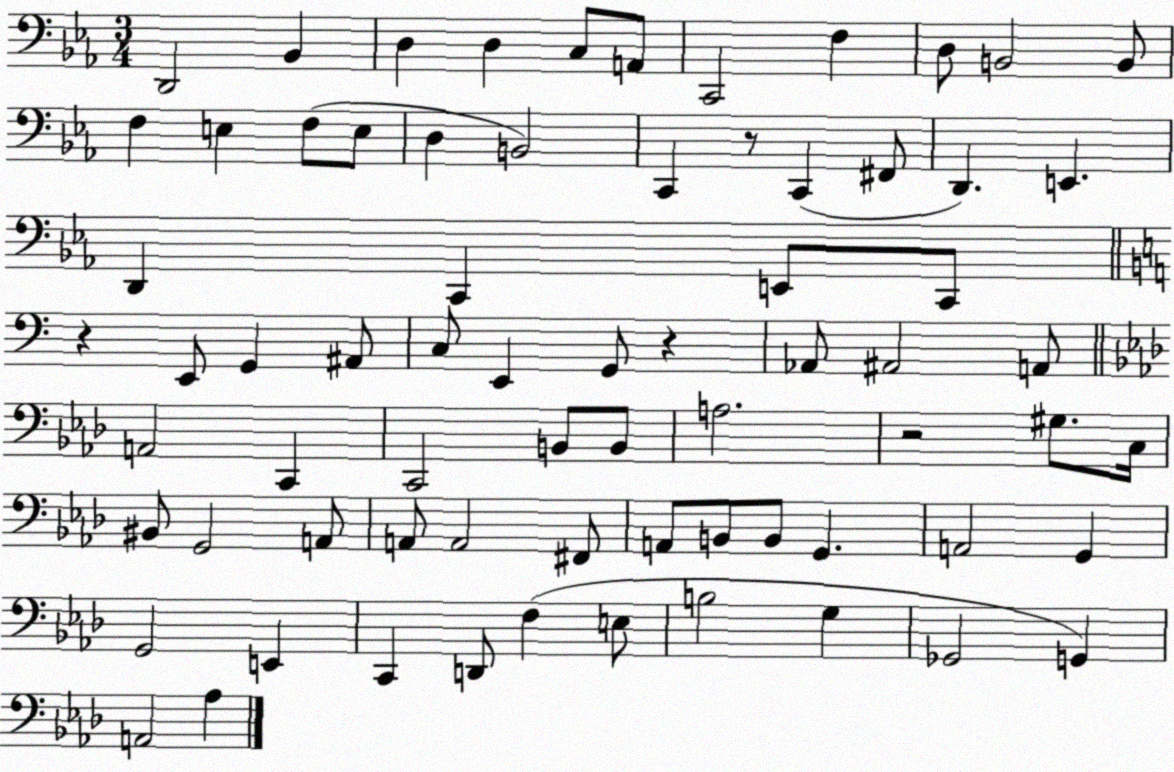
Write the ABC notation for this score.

X:1
T:
M:3/4
L:1/8
K:Eb clef=bass
D,,4 B,,2 | D,2 D,2 C, =A,, | C,,4 F,2 | D, =B,,4 =B,, |
F,2 =E,2 (F, =E, | D,2 =B,,4) | C,,2 z (C,,2 ^F,, | D,,3) =E,,3 |
D,,2 C,,2 =E,, C,, ||
K:C clef=bass
z2 E,, G,,2 ^A,, | C, E,,2 G,, z2 | _A,, ^A,,4 =A,, ||
K:Ab clef=bass
=A,,4 C,,2 | C,,4 =B,, =B,, | =A,6 | z4 ^G,3/2 C,/2 |
^B,, G,,4 =A,, | =A,, =A,,4 ^F,, | =A,, =B,, =B,, G,,3 | =A,,4 G,,2 |
G,,4 =E,,2 | C,,2 =D,, (F,2 =E, | =B,4 G,2 | _G,,4 =G,,2) |
=A,,4 _A,2 |]